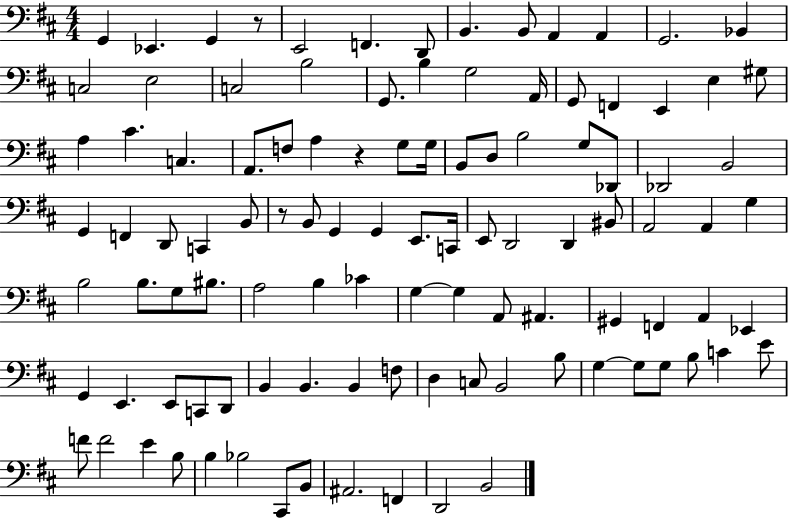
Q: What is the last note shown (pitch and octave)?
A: B2